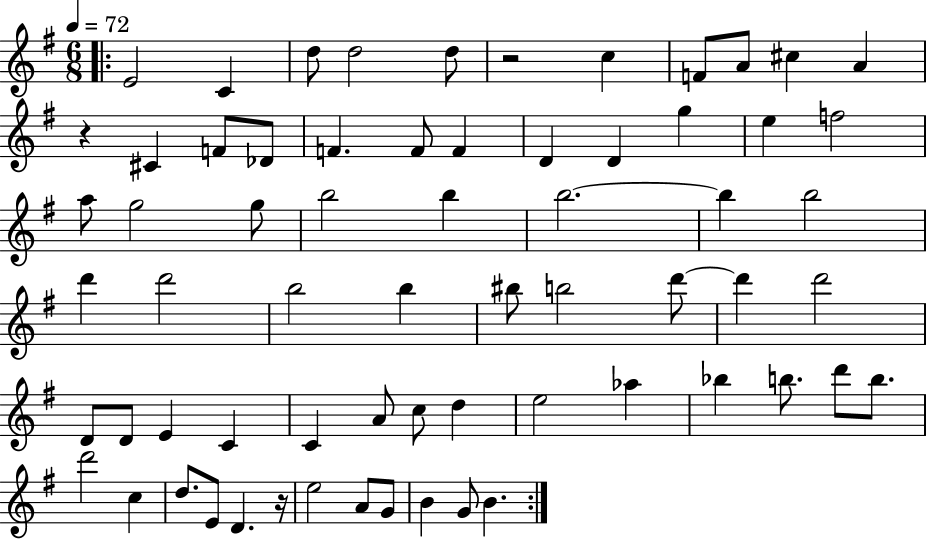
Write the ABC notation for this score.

X:1
T:
M:6/8
L:1/8
Q:1/4=72
K:G
|: E4 C2 | d d4 d | z4 c2 | =F A ^c2 A2 |
z2 ^C2 =F _D | =F3 =F =F2 | D2 D2 g2 | e2 =f4 |
a g4 g | b4 b2 | b6- | b2 b4 |
d'2 d'4 | b4 b2 | ^b =b4 d'- | d'2 d'4 |
D D E2 C2 | C2 A c d2 | e4 _a2 | _b2 =b3/2 d' =b3/2 |
d'4 c2 | d3/2 E D3 z/2 | e4 A G | B2 G B3 :|